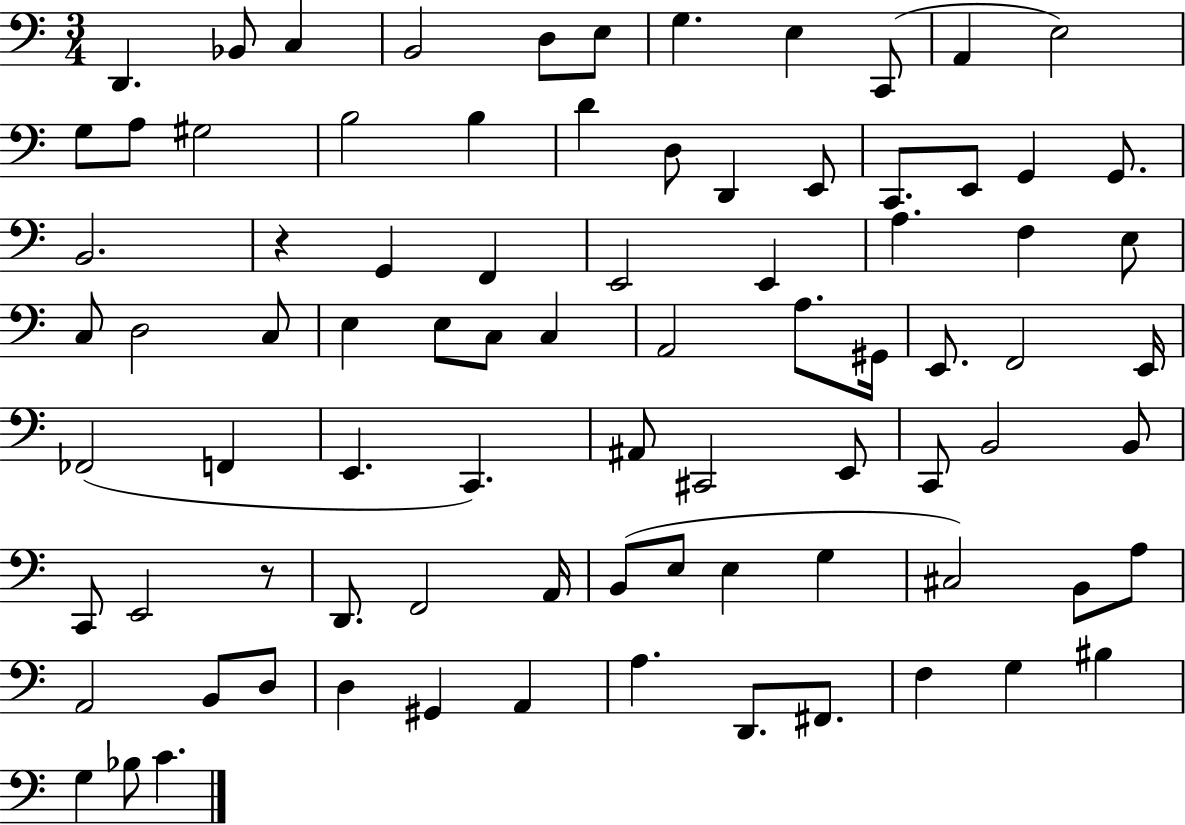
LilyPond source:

{
  \clef bass
  \numericTimeSignature
  \time 3/4
  \key c \major
  d,4. bes,8 c4 | b,2 d8 e8 | g4. e4 c,8( | a,4 e2) | \break g8 a8 gis2 | b2 b4 | d'4 d8 d,4 e,8 | c,8. e,8 g,4 g,8. | \break b,2. | r4 g,4 f,4 | e,2 e,4 | a4. f4 e8 | \break c8 d2 c8 | e4 e8 c8 c4 | a,2 a8. gis,16 | e,8. f,2 e,16 | \break fes,2( f,4 | e,4. c,4.) | ais,8 cis,2 e,8 | c,8 b,2 b,8 | \break c,8 e,2 r8 | d,8. f,2 a,16 | b,8( e8 e4 g4 | cis2) b,8 a8 | \break a,2 b,8 d8 | d4 gis,4 a,4 | a4. d,8. fis,8. | f4 g4 bis4 | \break g4 bes8 c'4. | \bar "|."
}